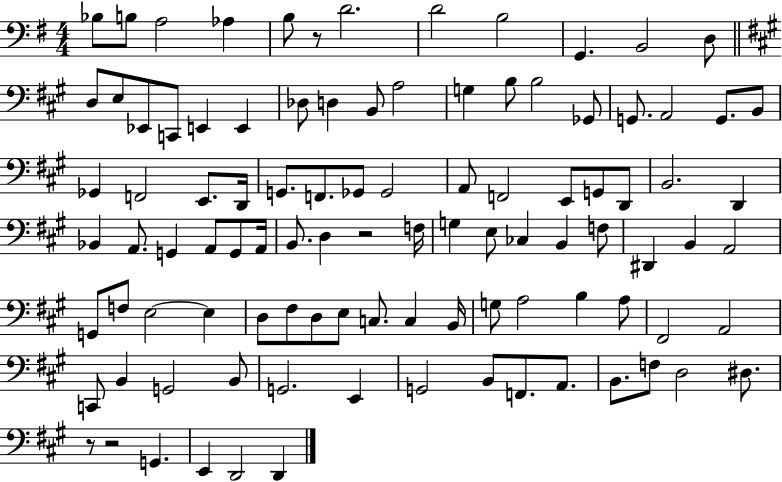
X:1
T:
M:4/4
L:1/8
K:G clef=bass
_B, =B, A,4 _A,2 | B, z D6 | D4 B,4 | G,,3 B,,4 D, ||
K:A clef=bass
D, E, _E,, =C,, =E,,2 =E,,2 | _D, =D,2 B,, A,4 | =G,2 B, B,4 _G,, | =G,,3/2 A,,4 =G,,3/2 B,, |
_G,,2 =F,,4 E,,3/2 D,,/2 | =G,,3/2 =F,,3/2 _G,, _G,,4 | A,, =F,,4 E,, =G,, D,, | B,,6 D,,2 |
_B,,2 A,,3/2 =G,,2 A,, =G,, A,,/2 | B,,3/2 D,2 z4 =F,/2 | =G,2 E, _C,2 B,,2 =F, | ^D,,2 B,,2 A,,4 |
=G,, =F, E,4- E,2 | D, F, D, E, =C,3/2 =C,2 B,,/2 | =G, A,4 B,2 A, | F,,4 A,,4 |
=C,, B,,2 =G,,4 B,, | =G,,6 E,,2 | =G,,4 B,, =F,,3/2 A,,3/2 | B,,3/2 =F, D,4 ^D,3/2 |
z z4 =G,,3 | E,,2 D,,4 D,,2 |]